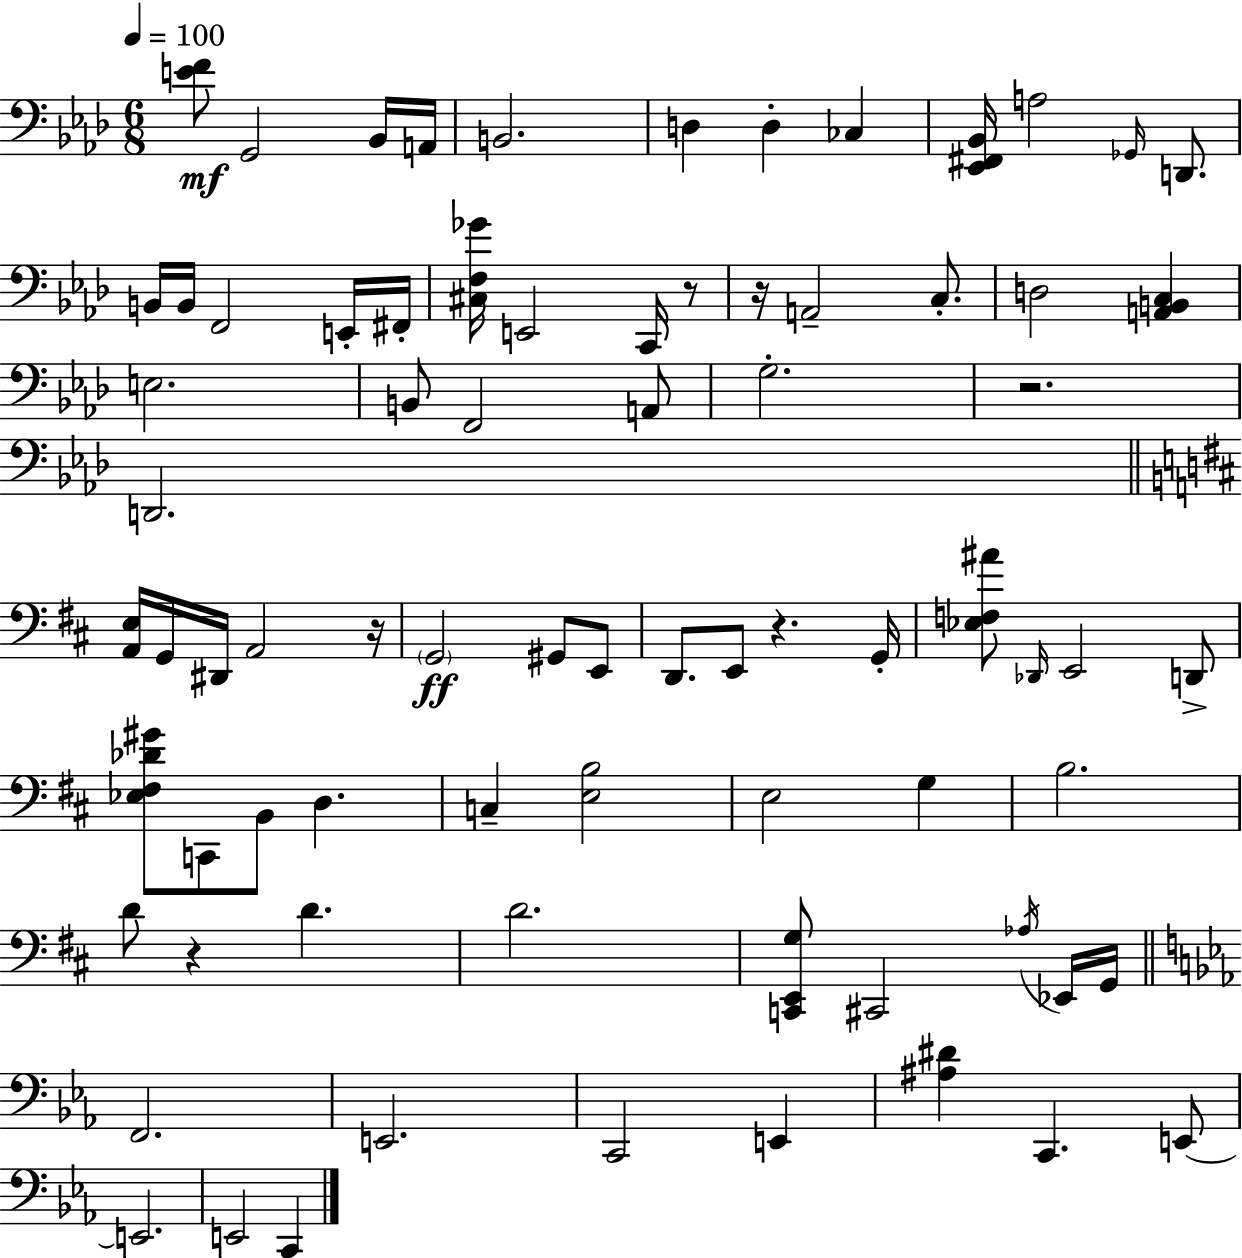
[E4,F4]/e G2/h Bb2/s A2/s B2/h. D3/q D3/q Cb3/q [Eb2,F#2,Bb2]/s A3/h {Gb2/s} D2/e. B2/s B2/s F2/h E2/s F#2/s [C#3,F3,Gb4]/s E2/h C2/s R/e R/s A2/h C3/e. D3/h [A2,B2,C3]/q E3/h. B2/e F2/h A2/e G3/h. R/h. D2/h. [A2,E3]/s G2/s D#2/s A2/h R/s G2/h G#2/e E2/e D2/e. E2/e R/q. G2/s [Eb3,F3,A#4]/e {Db2/s} E2/h D2/e [Eb3,F#3,Db4,G#4]/e C2/e B2/e D3/q. C3/q [E3,B3]/h E3/h G3/q B3/h. D4/e R/q D4/q. D4/h. [C2,E2,G3]/e C#2/h {Ab3/s} Eb2/s G2/s F2/h. E2/h. C2/h E2/q [A#3,D#4]/q C2/q. E2/e E2/h. E2/h C2/q